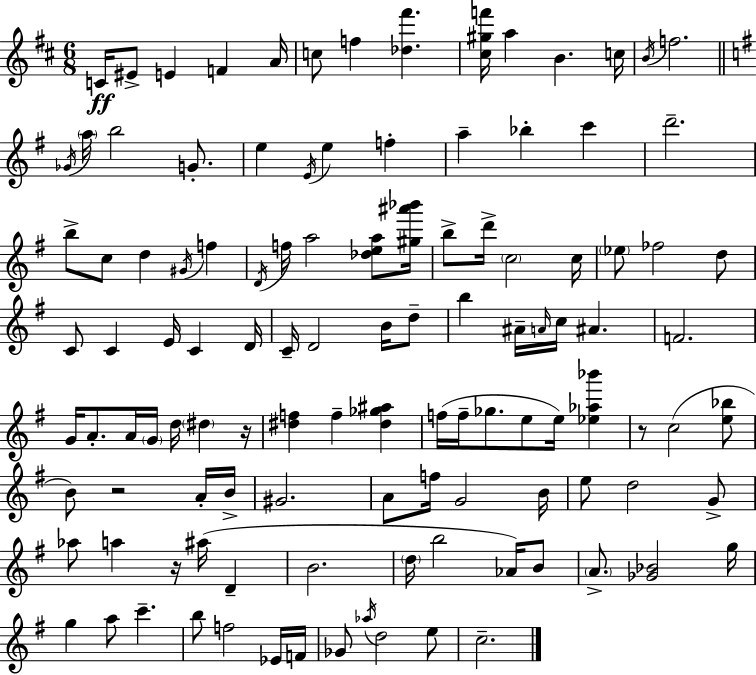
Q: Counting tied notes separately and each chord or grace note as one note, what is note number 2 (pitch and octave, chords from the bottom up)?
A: E#4